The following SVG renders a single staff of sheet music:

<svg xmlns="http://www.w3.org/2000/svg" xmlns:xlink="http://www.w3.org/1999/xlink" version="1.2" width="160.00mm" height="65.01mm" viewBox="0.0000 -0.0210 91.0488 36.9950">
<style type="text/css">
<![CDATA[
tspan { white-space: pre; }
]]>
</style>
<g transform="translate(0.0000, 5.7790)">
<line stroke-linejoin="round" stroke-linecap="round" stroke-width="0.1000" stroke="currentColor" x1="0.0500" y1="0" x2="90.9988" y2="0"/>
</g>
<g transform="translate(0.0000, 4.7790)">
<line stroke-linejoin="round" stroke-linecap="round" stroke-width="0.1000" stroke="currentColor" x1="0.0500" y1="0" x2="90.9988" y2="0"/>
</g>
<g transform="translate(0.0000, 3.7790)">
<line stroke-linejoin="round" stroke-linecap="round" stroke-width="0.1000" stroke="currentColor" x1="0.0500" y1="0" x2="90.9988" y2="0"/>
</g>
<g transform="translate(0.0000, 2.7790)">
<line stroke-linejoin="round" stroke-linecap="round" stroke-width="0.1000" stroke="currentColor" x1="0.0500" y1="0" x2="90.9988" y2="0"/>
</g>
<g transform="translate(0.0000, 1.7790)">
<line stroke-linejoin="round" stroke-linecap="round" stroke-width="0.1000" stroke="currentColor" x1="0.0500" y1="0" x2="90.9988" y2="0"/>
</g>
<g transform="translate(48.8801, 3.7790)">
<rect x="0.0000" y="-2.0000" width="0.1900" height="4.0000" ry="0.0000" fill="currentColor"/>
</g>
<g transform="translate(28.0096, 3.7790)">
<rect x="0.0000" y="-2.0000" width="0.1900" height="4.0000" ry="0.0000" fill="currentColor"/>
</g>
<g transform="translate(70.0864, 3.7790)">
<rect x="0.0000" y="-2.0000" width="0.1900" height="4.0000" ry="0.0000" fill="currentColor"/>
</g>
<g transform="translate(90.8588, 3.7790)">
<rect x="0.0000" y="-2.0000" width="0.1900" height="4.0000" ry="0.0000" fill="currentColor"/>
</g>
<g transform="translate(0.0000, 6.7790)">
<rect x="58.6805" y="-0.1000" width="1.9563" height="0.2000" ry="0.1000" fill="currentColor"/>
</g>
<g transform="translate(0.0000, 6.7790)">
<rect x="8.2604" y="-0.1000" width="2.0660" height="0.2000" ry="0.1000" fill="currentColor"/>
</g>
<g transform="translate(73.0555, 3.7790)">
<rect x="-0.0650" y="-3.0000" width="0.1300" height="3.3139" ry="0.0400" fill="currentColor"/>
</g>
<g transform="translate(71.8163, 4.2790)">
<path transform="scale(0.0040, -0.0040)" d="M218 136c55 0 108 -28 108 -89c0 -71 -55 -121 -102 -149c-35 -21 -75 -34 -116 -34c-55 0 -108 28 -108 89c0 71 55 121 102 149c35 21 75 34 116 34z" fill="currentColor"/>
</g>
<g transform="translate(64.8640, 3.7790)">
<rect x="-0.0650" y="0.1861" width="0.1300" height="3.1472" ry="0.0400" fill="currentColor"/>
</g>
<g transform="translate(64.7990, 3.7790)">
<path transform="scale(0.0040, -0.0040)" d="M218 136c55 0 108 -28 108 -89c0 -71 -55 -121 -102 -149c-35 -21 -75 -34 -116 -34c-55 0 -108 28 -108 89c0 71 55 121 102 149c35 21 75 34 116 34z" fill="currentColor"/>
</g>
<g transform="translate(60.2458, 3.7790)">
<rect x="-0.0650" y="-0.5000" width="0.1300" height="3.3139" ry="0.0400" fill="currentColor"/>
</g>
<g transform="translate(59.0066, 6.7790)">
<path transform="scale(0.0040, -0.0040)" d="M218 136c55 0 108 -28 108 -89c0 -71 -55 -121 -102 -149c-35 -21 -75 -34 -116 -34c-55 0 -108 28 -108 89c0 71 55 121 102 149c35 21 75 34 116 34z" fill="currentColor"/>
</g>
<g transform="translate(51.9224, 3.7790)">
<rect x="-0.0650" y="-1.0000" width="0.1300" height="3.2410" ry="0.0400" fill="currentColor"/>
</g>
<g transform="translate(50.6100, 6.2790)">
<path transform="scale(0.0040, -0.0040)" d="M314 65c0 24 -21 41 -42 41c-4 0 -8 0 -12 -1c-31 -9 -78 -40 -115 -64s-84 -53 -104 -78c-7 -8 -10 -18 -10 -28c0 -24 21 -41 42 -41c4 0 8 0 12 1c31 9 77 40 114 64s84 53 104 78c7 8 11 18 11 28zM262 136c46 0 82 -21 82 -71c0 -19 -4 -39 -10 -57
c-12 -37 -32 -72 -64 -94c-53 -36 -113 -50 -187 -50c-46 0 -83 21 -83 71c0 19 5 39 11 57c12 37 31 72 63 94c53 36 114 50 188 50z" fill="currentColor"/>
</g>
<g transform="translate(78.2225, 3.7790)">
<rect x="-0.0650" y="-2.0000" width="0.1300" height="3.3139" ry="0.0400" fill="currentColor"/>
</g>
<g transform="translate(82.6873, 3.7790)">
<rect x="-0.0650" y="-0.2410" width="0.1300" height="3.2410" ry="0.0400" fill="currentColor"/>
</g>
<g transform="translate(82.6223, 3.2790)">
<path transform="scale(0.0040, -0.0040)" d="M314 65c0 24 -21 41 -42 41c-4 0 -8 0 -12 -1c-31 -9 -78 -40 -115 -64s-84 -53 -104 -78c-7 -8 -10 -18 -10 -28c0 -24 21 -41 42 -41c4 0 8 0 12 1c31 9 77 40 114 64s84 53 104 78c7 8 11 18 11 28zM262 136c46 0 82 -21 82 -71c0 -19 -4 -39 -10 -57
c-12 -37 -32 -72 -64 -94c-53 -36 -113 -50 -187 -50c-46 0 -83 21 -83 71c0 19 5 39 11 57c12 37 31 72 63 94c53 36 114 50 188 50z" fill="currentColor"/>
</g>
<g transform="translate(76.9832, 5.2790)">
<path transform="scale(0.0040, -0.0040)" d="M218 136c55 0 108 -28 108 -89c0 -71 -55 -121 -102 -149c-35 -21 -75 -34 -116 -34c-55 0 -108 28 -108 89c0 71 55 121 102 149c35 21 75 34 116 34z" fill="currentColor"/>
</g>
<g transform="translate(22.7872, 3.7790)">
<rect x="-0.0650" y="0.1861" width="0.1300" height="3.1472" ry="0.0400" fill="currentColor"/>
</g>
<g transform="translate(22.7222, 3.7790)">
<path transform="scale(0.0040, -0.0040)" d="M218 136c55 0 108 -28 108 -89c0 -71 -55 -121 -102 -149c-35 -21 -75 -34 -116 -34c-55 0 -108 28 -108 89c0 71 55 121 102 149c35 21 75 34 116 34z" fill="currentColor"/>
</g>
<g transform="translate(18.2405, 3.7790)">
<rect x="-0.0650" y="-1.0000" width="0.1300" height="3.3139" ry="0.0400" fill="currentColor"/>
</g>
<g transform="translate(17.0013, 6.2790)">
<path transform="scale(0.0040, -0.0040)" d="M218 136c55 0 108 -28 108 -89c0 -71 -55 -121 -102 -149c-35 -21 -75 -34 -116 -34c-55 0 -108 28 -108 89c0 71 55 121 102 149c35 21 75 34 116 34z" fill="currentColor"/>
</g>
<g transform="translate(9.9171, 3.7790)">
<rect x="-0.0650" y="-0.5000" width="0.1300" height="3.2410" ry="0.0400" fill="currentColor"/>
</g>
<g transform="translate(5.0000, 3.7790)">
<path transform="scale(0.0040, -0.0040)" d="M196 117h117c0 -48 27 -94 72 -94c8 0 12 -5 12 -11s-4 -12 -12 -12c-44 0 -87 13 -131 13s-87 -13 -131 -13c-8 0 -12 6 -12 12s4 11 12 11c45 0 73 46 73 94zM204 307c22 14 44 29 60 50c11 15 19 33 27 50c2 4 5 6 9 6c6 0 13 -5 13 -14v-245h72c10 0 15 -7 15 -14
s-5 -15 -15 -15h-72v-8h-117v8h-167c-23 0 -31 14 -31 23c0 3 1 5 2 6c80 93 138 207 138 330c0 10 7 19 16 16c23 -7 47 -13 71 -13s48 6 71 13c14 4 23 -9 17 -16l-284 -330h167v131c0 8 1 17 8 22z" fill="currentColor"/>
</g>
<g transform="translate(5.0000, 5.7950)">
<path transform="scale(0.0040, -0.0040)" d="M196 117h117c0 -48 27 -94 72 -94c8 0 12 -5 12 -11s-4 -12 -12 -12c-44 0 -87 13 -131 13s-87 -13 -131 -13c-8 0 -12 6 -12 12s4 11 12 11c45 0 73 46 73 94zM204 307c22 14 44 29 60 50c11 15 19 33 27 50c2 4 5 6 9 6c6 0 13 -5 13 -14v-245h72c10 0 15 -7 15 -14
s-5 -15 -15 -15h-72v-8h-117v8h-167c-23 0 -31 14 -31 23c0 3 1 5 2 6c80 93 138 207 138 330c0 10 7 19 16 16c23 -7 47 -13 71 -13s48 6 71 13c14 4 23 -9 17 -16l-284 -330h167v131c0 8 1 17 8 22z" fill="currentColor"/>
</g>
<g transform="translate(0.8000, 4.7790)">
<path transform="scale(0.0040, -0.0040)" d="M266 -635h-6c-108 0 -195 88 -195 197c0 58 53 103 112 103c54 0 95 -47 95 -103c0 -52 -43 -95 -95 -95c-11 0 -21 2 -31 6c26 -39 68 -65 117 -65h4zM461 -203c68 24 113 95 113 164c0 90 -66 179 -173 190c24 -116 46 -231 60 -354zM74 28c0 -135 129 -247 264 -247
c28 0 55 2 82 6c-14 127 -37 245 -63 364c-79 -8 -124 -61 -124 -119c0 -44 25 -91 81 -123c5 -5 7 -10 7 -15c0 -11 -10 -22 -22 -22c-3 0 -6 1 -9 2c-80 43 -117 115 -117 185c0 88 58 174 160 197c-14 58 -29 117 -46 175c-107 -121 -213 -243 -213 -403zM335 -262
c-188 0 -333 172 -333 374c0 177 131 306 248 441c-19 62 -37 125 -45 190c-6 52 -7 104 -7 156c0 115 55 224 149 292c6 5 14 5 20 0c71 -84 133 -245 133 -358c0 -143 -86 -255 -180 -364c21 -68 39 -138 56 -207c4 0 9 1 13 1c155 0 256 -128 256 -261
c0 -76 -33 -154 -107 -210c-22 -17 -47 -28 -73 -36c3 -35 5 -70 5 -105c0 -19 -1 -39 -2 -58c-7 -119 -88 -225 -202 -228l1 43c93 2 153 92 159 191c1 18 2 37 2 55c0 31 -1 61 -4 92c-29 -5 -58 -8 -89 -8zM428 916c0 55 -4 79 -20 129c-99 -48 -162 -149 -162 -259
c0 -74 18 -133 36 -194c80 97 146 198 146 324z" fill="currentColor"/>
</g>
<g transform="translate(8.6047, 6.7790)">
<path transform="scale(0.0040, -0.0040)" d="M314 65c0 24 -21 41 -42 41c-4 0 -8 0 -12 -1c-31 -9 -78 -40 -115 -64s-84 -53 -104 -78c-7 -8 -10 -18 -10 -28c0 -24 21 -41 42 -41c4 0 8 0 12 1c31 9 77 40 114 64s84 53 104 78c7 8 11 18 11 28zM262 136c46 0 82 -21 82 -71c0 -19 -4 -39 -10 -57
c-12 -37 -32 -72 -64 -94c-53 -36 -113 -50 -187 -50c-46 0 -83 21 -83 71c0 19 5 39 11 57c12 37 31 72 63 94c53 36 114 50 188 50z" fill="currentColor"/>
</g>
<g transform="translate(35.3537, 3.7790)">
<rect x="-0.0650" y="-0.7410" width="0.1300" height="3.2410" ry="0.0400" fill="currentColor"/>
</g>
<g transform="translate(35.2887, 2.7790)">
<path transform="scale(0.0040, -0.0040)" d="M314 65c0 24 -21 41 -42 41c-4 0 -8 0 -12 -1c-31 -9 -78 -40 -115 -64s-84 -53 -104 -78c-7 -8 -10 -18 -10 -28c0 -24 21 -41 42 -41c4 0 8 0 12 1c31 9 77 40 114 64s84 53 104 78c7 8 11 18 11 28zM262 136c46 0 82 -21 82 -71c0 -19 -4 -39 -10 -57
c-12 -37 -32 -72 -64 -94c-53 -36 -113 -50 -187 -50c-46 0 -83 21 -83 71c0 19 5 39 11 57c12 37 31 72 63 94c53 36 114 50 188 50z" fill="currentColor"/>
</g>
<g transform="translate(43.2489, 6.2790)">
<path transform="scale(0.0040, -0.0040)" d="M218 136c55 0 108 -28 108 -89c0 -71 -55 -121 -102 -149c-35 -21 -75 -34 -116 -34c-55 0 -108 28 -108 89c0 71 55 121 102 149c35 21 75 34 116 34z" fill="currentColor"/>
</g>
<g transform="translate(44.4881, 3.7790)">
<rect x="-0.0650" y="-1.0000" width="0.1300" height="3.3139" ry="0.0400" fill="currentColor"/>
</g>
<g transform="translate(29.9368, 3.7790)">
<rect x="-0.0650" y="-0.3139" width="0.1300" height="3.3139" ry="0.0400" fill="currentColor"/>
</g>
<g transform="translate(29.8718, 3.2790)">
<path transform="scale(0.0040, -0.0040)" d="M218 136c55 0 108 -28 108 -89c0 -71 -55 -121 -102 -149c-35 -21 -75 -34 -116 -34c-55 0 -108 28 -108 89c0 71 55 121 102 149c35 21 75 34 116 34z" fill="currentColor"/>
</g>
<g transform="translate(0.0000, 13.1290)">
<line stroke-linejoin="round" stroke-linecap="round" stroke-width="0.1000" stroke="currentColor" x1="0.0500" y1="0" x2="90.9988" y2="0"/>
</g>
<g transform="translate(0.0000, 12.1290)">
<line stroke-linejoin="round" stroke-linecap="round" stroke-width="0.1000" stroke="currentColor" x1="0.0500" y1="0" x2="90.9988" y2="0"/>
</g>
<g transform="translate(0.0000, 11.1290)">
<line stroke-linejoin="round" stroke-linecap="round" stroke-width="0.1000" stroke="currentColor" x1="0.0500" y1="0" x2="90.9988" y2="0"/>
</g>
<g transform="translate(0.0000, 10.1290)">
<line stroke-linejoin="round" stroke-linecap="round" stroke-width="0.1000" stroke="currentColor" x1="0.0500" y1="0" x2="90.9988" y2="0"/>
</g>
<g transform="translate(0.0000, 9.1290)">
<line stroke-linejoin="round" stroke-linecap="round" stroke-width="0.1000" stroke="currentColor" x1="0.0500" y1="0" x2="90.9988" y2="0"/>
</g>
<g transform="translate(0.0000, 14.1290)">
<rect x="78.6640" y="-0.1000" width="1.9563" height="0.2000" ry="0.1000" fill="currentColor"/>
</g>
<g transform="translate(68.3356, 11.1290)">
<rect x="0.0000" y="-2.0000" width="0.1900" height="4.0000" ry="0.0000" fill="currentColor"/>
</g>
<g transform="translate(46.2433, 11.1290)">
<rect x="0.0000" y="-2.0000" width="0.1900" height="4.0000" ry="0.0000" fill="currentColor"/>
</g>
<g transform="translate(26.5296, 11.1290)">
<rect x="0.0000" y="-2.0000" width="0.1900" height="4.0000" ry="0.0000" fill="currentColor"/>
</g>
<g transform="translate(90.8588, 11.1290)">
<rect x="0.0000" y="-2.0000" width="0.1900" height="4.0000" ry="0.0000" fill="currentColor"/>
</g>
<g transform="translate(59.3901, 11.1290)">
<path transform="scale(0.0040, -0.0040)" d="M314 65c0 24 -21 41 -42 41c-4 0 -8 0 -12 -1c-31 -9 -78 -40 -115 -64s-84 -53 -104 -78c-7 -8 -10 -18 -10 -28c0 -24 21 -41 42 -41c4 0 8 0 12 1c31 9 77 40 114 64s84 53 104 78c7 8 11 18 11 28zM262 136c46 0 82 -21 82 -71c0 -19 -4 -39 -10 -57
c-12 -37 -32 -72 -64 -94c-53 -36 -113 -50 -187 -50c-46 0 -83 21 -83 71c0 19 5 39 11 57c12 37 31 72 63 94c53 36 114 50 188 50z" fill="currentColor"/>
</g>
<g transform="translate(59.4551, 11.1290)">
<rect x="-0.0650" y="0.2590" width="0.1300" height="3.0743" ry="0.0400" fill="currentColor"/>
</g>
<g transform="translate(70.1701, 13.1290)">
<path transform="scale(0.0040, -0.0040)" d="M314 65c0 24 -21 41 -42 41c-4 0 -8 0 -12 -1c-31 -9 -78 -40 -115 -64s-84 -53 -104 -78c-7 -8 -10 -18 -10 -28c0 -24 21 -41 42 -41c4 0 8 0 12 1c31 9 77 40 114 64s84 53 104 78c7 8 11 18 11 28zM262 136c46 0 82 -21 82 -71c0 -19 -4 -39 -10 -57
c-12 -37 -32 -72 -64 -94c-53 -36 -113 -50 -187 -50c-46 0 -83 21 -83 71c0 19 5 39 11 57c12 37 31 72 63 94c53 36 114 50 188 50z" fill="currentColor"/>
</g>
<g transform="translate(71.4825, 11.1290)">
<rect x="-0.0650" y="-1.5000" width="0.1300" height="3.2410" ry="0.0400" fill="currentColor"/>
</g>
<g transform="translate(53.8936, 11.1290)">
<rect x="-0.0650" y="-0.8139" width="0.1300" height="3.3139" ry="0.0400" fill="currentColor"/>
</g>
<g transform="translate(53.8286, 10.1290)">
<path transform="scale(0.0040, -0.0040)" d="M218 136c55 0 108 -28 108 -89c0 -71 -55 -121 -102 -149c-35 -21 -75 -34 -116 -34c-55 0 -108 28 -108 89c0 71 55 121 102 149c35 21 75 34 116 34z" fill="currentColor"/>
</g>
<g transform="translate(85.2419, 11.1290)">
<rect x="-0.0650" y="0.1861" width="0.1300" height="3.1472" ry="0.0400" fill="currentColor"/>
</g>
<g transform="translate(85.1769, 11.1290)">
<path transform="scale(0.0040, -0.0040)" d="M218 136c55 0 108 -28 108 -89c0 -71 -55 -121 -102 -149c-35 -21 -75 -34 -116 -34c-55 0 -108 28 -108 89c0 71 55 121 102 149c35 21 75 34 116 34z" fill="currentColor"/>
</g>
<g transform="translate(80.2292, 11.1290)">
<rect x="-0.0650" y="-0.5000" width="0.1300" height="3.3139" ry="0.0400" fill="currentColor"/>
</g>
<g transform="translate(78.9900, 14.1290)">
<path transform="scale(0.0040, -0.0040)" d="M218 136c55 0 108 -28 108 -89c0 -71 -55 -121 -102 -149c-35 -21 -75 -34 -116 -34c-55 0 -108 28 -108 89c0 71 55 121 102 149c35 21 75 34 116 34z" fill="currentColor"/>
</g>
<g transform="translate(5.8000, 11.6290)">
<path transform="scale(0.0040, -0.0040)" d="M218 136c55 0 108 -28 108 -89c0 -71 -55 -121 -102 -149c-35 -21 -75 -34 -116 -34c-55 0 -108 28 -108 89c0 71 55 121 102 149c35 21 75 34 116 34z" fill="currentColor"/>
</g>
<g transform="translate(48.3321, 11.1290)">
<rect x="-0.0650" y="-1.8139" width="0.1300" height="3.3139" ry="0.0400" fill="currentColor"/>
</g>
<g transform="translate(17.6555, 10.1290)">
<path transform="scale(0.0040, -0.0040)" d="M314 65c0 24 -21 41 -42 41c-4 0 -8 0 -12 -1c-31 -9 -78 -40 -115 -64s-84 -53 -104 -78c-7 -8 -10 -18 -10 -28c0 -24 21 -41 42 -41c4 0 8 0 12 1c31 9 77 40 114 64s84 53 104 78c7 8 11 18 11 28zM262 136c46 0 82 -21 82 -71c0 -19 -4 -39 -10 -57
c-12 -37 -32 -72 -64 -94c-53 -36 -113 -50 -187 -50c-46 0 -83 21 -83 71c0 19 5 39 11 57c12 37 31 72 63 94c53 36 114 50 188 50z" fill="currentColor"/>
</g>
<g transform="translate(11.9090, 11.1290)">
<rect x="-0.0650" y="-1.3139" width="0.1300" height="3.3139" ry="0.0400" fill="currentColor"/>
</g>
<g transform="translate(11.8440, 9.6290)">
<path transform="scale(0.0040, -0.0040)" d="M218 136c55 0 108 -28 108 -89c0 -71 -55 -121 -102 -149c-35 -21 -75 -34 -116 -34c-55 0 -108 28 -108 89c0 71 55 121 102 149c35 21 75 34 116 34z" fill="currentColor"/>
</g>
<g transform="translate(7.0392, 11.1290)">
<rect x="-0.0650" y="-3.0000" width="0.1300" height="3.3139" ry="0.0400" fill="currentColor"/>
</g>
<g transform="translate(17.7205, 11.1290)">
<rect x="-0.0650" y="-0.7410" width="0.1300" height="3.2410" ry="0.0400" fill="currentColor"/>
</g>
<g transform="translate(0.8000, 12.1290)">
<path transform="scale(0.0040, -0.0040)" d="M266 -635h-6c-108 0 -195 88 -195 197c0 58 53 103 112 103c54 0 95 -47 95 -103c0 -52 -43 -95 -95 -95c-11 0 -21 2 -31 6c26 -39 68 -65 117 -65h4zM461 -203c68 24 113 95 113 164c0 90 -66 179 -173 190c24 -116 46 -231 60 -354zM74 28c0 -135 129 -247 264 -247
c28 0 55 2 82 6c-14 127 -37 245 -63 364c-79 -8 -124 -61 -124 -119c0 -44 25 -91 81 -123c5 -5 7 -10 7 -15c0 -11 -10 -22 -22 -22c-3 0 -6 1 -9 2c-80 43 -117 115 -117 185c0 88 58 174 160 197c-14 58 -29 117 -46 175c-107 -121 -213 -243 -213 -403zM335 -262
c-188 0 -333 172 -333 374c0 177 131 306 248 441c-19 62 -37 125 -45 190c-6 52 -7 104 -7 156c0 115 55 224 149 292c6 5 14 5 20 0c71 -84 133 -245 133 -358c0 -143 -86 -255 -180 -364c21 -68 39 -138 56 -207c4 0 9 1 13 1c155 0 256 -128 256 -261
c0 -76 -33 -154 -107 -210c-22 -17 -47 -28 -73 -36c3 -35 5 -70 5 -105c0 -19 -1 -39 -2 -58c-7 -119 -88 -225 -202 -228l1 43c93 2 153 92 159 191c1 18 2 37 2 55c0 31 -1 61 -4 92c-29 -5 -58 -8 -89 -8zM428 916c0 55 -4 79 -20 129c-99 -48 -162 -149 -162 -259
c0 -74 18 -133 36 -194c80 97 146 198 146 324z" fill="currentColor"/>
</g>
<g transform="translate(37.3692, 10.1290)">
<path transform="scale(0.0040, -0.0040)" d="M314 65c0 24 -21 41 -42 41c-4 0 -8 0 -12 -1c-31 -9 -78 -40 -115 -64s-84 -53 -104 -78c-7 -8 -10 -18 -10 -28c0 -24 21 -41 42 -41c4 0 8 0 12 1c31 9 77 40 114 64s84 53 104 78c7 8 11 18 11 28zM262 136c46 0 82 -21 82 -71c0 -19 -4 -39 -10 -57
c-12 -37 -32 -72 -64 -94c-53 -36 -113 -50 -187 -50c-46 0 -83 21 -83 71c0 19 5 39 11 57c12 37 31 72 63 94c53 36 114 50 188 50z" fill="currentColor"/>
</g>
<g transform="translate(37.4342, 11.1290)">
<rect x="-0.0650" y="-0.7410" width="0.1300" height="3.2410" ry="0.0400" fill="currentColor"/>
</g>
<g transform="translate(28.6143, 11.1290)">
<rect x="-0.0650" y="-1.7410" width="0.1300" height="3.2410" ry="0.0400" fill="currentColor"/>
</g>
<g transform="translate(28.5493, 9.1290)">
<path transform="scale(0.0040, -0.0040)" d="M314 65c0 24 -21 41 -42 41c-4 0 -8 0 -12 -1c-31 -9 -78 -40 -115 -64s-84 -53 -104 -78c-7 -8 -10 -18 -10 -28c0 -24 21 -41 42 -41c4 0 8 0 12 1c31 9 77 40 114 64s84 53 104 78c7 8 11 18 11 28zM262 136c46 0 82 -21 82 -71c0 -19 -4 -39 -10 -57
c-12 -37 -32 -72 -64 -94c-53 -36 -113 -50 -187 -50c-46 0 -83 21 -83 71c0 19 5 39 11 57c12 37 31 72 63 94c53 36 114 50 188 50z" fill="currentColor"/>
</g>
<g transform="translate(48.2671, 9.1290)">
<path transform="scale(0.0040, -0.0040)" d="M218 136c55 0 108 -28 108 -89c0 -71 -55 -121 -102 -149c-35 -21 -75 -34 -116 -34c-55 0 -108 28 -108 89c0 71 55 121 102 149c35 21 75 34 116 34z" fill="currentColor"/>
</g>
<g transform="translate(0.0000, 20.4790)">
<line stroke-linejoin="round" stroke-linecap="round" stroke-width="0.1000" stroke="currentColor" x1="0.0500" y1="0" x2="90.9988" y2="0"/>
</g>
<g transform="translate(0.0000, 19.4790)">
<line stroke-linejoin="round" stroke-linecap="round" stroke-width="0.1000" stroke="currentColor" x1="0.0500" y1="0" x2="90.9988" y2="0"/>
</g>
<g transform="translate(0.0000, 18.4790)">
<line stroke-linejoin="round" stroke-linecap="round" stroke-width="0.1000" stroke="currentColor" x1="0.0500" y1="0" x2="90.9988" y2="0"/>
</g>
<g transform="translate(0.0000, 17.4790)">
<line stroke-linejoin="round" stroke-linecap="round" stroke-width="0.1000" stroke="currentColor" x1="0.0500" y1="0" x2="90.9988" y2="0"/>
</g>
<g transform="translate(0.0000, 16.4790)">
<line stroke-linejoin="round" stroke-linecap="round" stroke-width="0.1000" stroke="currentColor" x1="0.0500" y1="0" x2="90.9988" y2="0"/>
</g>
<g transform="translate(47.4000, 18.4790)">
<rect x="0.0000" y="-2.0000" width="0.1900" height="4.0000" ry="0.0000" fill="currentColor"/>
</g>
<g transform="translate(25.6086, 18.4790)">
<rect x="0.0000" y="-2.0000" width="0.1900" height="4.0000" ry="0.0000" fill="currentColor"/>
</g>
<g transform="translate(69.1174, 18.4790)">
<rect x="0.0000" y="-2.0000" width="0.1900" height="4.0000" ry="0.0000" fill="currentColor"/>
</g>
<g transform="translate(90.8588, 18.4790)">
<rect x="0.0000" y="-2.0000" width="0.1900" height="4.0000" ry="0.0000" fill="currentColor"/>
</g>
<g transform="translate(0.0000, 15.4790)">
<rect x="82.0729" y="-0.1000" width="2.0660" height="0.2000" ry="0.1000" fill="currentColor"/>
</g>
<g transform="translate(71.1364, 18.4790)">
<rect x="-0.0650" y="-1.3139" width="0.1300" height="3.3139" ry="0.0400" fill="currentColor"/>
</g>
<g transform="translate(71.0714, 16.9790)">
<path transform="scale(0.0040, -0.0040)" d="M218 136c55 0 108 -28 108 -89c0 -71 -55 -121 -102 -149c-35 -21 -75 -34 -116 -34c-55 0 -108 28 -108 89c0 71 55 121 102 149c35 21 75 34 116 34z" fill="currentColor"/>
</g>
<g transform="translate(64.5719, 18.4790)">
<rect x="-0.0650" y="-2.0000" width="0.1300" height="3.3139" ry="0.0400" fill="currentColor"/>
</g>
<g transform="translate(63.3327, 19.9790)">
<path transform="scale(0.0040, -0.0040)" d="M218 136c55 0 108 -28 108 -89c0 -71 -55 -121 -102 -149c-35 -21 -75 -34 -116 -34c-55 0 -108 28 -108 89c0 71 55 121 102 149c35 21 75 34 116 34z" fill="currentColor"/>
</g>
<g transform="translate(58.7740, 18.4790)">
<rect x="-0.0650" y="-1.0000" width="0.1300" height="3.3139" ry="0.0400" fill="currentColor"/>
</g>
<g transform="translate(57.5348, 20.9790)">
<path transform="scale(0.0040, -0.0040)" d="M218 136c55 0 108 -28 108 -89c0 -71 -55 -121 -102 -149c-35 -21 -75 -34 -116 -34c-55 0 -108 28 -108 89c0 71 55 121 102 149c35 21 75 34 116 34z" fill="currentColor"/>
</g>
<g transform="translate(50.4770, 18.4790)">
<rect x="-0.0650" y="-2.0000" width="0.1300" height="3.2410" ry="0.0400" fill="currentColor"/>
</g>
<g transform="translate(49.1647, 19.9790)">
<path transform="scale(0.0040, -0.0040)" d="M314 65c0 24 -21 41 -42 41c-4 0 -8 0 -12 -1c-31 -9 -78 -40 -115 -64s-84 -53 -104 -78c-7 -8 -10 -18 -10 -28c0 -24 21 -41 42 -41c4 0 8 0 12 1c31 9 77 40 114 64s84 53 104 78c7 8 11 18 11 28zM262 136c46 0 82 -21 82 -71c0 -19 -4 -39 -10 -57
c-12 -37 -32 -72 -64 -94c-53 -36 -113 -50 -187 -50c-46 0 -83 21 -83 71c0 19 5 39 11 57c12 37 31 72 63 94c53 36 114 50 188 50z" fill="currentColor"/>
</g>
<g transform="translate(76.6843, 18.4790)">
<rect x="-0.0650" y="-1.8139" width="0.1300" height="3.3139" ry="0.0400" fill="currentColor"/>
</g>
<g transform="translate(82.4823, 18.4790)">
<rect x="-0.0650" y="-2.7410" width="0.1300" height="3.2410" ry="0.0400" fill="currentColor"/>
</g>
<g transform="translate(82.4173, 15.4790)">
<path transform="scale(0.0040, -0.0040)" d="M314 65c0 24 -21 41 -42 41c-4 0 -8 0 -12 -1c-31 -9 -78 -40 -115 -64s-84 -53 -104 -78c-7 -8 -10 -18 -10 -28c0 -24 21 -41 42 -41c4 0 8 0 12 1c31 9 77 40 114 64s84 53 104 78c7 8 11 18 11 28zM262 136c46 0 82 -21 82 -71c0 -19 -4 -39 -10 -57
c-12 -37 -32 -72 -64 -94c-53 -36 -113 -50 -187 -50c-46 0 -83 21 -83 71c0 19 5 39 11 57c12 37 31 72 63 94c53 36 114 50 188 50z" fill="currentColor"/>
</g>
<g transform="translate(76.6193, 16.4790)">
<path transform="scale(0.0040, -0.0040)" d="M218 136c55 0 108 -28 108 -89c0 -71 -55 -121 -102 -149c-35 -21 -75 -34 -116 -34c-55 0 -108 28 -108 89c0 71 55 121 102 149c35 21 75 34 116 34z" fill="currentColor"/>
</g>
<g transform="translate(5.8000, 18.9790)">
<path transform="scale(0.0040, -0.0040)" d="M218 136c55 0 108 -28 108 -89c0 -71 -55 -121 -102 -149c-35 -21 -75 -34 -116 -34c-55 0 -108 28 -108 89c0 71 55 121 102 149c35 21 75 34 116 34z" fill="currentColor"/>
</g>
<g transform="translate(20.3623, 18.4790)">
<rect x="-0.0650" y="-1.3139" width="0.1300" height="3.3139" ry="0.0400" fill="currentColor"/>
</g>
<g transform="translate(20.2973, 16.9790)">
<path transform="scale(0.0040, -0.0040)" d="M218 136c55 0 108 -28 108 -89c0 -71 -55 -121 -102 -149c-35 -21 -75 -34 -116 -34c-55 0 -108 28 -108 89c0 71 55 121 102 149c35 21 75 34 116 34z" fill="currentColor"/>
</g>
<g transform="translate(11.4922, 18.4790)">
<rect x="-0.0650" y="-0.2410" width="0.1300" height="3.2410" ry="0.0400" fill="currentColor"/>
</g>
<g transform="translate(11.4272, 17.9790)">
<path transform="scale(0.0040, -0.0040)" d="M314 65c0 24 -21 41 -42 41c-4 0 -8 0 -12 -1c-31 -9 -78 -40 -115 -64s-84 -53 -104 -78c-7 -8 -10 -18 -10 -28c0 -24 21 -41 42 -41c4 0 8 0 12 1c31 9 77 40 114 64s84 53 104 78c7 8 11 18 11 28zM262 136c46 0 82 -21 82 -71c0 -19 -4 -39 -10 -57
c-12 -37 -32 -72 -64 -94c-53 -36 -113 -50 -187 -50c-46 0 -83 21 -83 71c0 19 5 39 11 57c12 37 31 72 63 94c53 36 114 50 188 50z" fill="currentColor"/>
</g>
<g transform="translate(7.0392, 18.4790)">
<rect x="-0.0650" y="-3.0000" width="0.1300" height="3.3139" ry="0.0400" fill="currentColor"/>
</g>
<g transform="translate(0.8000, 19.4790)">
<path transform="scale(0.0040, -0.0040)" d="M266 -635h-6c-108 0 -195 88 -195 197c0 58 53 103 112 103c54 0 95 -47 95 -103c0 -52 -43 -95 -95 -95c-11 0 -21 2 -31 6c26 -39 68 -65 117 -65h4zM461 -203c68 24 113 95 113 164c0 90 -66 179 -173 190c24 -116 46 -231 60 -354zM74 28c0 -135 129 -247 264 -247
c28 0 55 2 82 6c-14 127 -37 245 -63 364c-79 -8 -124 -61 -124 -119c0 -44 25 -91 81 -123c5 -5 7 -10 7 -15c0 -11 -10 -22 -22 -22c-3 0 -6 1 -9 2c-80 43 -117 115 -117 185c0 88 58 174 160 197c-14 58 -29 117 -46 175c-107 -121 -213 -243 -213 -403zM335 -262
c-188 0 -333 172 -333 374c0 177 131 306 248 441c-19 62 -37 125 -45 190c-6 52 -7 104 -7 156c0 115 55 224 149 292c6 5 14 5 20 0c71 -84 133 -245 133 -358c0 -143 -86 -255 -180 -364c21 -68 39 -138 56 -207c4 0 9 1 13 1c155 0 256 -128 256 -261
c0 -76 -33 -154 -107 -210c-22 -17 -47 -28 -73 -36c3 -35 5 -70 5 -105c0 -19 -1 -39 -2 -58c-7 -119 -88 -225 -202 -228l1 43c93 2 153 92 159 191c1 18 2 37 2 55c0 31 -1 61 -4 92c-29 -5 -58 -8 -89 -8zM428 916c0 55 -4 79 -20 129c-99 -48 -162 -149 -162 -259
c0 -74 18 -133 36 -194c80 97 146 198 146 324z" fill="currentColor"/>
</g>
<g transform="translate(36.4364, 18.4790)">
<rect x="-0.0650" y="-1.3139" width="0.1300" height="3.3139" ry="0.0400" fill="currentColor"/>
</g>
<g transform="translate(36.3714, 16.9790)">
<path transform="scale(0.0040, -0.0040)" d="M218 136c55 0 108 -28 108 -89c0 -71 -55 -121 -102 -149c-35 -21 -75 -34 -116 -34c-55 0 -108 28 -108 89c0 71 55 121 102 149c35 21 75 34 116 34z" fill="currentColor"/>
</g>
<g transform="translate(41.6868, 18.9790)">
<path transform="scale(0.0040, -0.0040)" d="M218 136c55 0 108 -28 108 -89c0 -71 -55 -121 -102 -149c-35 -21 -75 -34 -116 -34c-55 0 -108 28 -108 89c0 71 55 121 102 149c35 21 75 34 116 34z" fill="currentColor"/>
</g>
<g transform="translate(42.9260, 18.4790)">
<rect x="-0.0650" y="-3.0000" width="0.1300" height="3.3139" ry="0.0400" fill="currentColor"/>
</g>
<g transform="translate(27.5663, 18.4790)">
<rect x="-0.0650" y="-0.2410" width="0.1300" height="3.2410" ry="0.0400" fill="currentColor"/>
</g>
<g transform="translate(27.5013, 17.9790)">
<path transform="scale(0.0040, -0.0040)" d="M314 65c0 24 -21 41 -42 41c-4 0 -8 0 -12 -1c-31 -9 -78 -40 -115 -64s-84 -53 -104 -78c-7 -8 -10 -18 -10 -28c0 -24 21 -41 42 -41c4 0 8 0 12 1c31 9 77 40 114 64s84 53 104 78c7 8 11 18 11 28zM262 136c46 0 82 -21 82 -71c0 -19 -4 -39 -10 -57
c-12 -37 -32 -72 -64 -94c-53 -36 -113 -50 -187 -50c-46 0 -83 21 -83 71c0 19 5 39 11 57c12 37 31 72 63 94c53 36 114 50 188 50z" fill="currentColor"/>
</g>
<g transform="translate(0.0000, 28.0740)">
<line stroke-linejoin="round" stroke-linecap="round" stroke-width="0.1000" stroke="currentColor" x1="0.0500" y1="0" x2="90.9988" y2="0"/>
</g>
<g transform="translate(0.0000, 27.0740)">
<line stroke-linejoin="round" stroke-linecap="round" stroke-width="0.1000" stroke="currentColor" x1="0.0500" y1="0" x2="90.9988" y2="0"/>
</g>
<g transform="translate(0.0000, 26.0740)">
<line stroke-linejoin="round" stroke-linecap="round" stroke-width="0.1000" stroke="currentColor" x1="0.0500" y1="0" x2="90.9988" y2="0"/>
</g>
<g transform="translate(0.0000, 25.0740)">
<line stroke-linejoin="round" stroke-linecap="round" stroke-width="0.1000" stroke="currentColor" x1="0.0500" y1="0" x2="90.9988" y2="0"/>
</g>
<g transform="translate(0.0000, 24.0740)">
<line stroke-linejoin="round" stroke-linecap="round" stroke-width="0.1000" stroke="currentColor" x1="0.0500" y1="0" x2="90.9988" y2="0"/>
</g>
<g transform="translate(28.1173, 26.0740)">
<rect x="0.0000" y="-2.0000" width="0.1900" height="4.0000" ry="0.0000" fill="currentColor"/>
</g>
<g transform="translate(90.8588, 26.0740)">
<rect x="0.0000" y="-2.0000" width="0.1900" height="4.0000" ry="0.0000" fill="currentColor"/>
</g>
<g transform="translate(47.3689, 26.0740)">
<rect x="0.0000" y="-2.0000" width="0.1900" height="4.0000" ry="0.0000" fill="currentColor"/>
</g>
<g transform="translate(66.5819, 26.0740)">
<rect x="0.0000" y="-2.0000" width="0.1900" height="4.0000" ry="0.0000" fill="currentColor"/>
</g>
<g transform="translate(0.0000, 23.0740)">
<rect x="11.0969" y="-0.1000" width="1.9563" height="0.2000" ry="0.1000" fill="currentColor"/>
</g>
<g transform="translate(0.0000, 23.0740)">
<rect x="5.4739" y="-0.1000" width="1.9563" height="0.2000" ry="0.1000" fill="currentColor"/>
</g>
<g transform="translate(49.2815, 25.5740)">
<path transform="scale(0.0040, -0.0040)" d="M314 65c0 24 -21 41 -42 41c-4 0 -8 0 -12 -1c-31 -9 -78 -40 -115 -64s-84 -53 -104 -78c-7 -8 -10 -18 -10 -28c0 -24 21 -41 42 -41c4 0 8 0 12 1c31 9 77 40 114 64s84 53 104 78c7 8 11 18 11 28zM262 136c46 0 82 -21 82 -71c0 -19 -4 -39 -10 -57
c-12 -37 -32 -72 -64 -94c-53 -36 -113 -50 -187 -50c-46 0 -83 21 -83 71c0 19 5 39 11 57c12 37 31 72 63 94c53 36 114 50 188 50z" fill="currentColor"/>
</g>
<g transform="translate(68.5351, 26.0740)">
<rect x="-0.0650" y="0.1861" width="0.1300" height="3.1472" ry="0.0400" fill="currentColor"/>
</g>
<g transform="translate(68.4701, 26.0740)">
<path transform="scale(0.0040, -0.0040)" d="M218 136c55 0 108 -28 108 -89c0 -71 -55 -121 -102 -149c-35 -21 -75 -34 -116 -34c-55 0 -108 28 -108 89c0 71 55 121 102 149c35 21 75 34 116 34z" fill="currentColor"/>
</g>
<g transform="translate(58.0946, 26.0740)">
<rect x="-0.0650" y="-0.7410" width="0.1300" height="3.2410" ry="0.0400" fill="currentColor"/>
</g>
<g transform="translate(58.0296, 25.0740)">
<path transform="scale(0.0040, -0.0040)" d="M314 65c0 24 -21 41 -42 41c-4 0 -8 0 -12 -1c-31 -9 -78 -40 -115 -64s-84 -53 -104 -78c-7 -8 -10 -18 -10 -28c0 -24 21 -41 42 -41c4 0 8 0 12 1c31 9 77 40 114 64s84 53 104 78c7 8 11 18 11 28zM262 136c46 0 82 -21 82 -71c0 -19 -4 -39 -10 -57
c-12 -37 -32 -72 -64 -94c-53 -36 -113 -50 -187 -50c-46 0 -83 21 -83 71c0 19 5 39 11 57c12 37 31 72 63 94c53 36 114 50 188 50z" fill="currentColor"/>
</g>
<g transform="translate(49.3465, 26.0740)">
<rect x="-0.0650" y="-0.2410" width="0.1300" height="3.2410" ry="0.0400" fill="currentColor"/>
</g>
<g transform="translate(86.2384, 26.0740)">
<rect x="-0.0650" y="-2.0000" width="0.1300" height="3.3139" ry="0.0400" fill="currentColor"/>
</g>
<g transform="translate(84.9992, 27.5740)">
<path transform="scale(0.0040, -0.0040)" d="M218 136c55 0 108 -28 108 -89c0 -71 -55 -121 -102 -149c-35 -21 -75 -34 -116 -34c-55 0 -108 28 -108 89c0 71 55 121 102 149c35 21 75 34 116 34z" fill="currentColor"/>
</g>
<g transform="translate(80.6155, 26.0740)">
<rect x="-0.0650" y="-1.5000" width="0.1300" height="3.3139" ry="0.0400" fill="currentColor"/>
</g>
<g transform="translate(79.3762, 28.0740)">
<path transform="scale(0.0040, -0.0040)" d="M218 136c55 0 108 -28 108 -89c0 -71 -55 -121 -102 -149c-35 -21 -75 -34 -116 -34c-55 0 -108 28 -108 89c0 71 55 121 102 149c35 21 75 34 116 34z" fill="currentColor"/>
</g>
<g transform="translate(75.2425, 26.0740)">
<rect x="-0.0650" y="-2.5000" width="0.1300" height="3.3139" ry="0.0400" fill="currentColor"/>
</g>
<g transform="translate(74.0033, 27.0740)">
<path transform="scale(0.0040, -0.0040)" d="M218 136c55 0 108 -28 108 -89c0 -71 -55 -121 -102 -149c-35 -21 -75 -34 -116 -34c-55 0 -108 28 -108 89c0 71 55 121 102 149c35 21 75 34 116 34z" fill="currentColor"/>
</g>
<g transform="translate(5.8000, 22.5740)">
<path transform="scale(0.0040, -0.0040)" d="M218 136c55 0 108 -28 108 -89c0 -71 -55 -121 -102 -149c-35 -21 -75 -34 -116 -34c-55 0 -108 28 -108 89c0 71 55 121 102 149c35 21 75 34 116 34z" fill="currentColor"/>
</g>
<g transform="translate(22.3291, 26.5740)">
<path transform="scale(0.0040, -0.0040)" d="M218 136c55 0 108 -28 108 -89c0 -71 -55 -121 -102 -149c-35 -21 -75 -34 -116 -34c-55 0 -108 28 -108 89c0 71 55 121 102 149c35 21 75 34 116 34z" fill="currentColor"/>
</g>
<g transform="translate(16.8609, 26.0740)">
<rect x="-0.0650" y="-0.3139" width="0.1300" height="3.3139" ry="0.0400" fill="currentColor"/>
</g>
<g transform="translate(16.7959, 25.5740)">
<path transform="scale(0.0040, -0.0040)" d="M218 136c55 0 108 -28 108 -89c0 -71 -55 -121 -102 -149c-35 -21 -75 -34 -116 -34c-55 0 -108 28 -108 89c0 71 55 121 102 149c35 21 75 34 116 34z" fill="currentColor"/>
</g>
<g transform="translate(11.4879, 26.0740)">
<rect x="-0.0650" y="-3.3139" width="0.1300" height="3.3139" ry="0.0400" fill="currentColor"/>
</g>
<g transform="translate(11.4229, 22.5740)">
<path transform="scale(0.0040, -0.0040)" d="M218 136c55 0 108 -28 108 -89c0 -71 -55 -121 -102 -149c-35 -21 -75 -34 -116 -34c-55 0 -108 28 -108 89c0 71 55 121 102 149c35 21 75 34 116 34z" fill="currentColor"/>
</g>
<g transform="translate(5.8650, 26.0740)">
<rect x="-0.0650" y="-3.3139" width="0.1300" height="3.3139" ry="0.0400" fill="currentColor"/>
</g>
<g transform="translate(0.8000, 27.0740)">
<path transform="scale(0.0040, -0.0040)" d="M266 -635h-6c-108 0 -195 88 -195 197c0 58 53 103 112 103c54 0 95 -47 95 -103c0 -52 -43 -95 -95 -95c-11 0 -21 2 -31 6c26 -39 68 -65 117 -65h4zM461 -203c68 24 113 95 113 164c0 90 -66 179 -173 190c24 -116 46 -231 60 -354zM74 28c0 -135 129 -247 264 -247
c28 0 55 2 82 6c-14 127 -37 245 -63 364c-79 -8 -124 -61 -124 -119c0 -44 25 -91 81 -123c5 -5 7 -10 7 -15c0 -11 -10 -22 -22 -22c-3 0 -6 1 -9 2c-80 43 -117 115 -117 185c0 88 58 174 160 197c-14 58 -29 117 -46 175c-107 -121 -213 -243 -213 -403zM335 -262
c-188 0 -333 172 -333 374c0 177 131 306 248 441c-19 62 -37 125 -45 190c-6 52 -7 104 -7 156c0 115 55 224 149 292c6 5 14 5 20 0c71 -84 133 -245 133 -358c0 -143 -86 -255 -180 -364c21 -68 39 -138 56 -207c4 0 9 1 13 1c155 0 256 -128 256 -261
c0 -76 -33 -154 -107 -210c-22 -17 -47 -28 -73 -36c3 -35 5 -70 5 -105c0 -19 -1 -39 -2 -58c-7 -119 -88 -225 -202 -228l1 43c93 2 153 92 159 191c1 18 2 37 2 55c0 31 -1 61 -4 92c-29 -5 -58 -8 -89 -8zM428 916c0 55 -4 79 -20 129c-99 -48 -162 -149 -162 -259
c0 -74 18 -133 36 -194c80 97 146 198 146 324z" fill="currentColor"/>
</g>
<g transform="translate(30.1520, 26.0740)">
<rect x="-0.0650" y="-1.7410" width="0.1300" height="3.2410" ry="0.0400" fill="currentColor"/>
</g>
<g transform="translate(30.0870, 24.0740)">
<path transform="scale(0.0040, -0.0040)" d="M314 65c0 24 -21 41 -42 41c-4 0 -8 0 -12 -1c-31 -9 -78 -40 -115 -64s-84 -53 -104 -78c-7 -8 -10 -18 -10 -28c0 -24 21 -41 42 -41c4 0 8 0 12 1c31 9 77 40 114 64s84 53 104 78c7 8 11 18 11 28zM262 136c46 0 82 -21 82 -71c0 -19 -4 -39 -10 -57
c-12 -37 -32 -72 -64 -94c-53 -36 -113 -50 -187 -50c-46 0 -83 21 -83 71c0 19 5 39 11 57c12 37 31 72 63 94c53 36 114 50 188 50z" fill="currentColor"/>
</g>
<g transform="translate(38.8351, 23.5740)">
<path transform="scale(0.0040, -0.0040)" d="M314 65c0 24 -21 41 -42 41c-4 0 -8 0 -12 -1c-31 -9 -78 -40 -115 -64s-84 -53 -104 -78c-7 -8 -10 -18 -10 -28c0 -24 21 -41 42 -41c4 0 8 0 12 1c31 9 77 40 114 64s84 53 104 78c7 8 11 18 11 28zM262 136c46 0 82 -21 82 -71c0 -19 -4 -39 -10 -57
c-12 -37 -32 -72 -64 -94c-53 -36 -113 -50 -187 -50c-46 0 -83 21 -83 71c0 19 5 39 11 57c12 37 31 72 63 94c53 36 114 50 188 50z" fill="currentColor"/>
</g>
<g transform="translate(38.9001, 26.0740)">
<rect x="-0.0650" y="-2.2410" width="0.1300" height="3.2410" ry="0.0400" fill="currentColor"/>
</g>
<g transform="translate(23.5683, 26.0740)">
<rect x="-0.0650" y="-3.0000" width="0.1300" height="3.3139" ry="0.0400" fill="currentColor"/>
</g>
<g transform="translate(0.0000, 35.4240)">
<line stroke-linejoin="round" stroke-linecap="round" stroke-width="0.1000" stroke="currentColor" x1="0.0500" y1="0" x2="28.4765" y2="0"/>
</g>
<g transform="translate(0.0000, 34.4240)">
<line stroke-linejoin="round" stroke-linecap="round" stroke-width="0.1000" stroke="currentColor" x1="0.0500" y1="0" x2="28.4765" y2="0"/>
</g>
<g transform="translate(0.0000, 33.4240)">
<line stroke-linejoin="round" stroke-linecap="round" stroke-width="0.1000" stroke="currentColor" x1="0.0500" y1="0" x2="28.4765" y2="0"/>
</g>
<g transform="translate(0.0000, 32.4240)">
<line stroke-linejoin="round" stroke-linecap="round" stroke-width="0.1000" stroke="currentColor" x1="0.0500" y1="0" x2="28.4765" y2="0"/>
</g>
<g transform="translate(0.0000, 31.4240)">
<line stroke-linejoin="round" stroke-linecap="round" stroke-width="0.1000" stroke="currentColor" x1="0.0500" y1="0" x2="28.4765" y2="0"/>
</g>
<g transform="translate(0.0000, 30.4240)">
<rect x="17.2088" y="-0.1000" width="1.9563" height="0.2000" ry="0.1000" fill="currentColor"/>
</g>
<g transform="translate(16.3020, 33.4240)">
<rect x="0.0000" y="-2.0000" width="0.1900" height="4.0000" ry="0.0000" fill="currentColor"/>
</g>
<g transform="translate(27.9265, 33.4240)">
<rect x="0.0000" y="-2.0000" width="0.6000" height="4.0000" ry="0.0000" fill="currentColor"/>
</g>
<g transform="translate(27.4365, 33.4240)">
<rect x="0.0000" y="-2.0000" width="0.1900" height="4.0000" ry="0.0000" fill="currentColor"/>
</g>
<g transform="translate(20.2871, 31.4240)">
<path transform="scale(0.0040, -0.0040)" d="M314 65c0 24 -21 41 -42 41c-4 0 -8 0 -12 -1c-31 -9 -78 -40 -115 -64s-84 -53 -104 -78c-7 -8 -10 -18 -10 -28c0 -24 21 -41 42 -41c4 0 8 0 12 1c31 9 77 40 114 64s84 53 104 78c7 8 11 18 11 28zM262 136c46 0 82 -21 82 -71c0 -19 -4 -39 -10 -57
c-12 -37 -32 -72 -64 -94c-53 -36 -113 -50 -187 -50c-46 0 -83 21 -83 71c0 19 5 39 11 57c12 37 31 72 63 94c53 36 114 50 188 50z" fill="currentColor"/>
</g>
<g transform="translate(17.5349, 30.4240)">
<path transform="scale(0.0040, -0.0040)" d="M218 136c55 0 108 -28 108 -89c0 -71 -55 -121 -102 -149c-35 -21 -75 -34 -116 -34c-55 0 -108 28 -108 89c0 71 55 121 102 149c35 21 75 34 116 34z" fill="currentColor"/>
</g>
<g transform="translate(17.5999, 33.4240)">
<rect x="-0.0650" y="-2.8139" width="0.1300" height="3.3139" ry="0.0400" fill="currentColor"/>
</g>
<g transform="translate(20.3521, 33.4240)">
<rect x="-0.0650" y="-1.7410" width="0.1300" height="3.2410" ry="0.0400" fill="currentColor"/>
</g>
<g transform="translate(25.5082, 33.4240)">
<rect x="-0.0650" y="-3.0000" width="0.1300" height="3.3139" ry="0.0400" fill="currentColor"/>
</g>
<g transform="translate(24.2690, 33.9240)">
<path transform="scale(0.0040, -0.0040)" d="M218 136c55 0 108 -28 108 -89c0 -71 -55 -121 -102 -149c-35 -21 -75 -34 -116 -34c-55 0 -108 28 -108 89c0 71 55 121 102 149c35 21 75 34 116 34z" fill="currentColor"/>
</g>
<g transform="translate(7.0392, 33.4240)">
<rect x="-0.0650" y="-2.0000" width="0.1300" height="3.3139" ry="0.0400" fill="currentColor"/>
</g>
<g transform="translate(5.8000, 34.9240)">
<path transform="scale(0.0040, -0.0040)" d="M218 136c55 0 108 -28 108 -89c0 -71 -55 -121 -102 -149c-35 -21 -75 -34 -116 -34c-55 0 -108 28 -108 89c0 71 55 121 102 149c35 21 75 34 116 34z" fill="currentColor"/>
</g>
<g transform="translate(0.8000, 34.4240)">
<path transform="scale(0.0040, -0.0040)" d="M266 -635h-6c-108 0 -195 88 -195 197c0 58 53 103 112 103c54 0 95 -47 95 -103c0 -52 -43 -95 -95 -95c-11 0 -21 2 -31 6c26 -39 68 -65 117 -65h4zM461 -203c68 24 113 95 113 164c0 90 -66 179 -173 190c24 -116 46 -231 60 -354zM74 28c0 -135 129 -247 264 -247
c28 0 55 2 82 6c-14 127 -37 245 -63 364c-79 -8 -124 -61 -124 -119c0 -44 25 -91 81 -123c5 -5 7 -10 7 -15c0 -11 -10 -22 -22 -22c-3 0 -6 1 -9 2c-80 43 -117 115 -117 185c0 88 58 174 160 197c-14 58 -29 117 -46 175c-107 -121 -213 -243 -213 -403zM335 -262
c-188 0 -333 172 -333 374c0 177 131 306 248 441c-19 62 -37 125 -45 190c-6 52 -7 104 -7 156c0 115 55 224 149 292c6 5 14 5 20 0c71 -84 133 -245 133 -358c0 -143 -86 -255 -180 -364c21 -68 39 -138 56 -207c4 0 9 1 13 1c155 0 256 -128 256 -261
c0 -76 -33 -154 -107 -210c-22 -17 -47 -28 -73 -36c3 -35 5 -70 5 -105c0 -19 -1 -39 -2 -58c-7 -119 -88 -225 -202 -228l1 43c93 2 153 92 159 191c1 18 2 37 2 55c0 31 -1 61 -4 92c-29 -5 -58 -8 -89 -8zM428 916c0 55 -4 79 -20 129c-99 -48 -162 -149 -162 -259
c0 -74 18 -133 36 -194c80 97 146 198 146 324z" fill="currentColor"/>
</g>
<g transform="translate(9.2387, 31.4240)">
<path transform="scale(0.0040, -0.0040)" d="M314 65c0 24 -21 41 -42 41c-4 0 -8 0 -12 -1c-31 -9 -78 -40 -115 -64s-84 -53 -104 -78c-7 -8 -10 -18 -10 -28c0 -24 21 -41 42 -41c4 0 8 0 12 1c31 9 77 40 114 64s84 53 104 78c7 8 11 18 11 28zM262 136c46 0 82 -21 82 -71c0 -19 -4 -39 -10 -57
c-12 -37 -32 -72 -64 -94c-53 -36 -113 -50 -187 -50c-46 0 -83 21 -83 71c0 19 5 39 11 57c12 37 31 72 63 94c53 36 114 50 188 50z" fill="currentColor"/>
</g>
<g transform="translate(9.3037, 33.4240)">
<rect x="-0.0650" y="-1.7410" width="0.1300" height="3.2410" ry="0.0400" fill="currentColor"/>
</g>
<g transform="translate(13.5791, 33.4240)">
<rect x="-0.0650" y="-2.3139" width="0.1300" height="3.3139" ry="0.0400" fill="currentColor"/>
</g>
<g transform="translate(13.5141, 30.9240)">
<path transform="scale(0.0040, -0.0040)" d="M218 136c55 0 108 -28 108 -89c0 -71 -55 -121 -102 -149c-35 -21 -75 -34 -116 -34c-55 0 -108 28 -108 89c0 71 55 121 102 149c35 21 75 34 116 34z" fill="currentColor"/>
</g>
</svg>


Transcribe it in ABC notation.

X:1
T:
M:4/4
L:1/8
K:C
C4 D2 B2 | c2 d4 D2 | D4 C2 B2 | A2 F2 c4 |
A2 e2 d4 | f4 d4 | f2 d2 B4 | E4 C2 B2 |
A2 c4 e2 | c4 e2 A2 | F4 D2 F2 | e2 f2 a4 |
b2 b2 c2 A2 | f4 g4 | c4 d4 | B2 G2 E2 F2 |
F2 f4 g2 | a2 f4 A2 |]